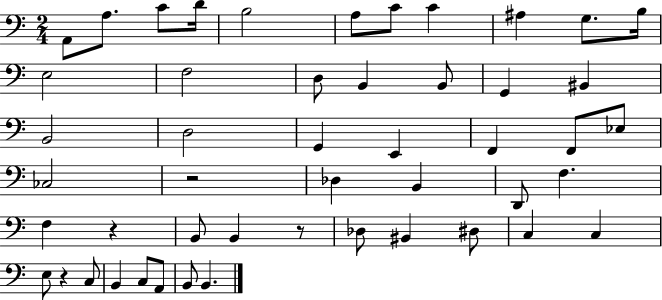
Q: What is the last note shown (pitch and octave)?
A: B2